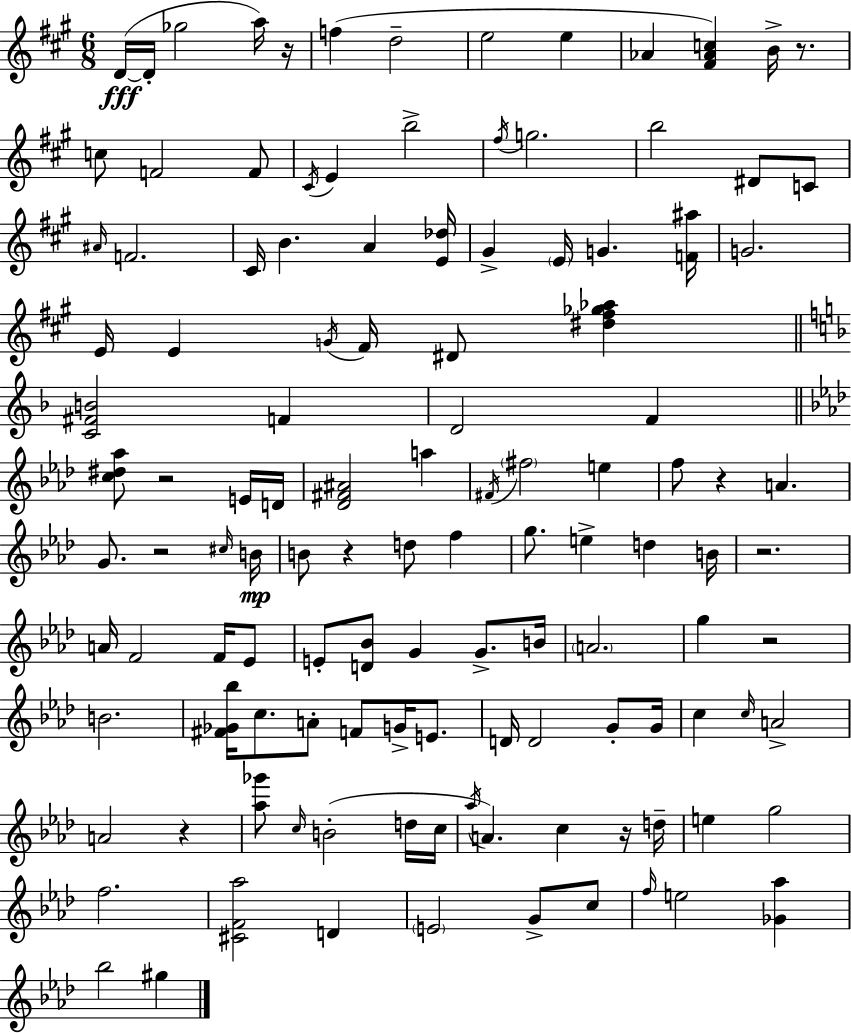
D4/s D4/s Gb5/h A5/s R/s F5/q D5/h E5/h E5/q Ab4/q [F#4,Ab4,C5]/q B4/s R/e. C5/e F4/h F4/e {C#4/s} E4/q B5/h {F#5/s} G5/h. B5/h D#4/e C4/e {A#4/s} F4/h. C#4/s B4/q. A4/q [E4,Db5]/s G#4/q E4/s G4/q. [F4,A#5]/s G4/h. E4/s E4/q {G4/s} F#4/s D#4/e [D#5,F#5,Gb5,Ab5]/q [C4,F#4,B4]/h F4/q D4/h F4/q [C5,D#5,Ab5]/e R/h E4/s D4/s [Db4,F#4,A#4]/h A5/q {F#4/s} F#5/h E5/q F5/e R/q A4/q. G4/e. R/h {C#5/s} B4/s B4/e R/q D5/e F5/q G5/e. E5/q D5/q B4/s R/h. A4/s F4/h F4/s Eb4/e E4/e [D4,Bb4]/e G4/q G4/e. B4/s A4/h. G5/q R/h B4/h. [F#4,Gb4,Bb5]/s C5/e. A4/e F4/e G4/s E4/e. D4/s D4/h G4/e G4/s C5/q {C5/s} A4/h A4/h R/q [Ab5,Gb6]/e {C5/s} B4/h D5/s C5/s {Ab5/s} A4/q. C5/q R/s D5/s E5/q G5/h F5/h. [C#4,F4,Ab5]/h D4/q E4/h G4/e C5/e {F5/s} E5/h [Gb4,Ab5]/q Bb5/h G#5/q